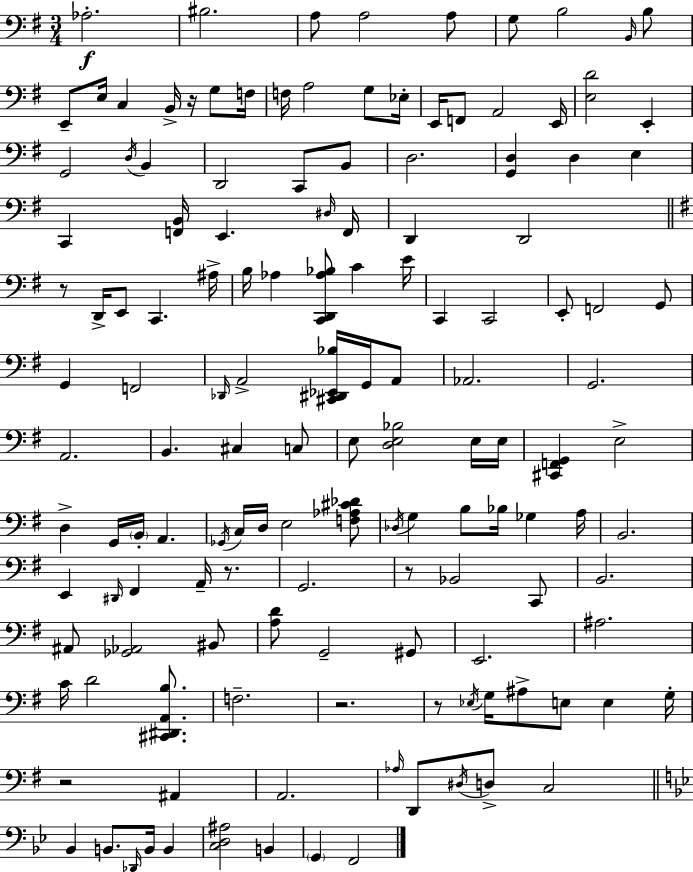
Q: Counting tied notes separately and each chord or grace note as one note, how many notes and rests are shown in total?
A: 140